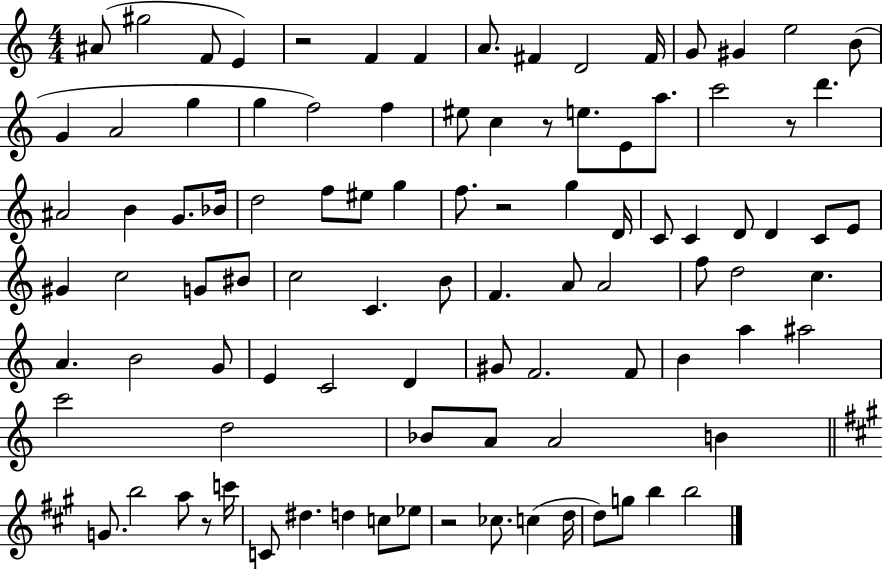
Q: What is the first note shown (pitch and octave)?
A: A#4